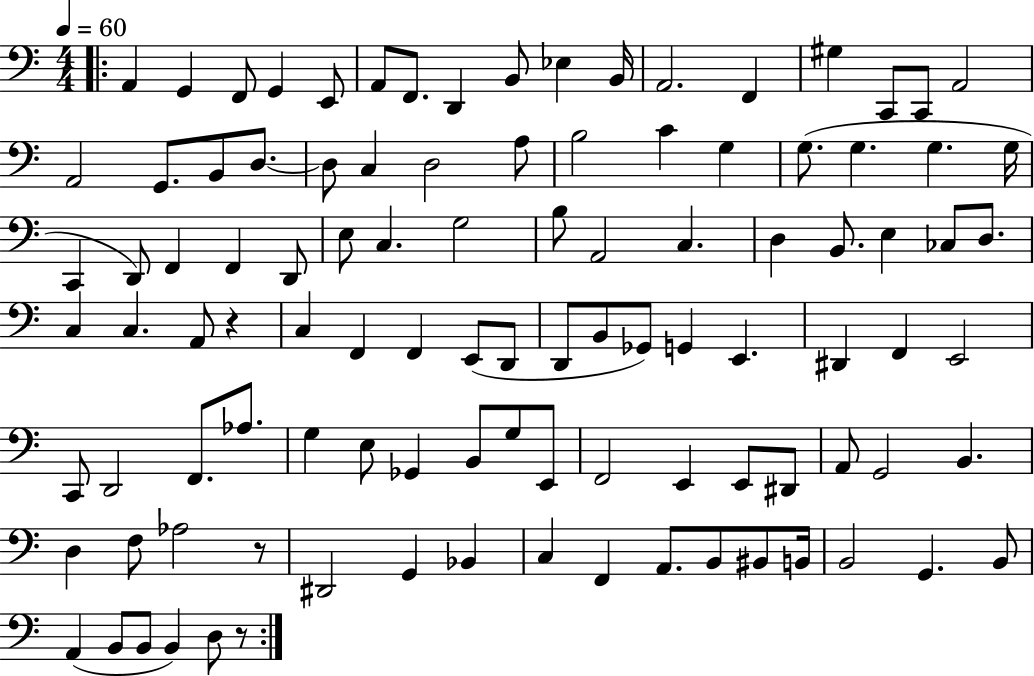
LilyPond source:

{
  \clef bass
  \numericTimeSignature
  \time 4/4
  \key c \major
  \tempo 4 = 60
  \repeat volta 2 { \bar ".|:" a,4 g,4 f,8 g,4 e,8 | a,8 f,8. d,4 b,8 ees4 b,16 | a,2. f,4 | gis4 c,8 c,8 a,2 | \break a,2 g,8. b,8 d8.~ | d8 c4 d2 a8 | b2 c'4 g4 | g8.( g4. g4. g16 | \break c,4 d,8) f,4 f,4 d,8 | e8 c4. g2 | b8 a,2 c4. | d4 b,8. e4 ces8 d8. | \break c4 c4. a,8 r4 | c4 f,4 f,4 e,8( d,8 | d,8 b,8 ges,8) g,4 e,4. | dis,4 f,4 e,2 | \break c,8 d,2 f,8. aes8. | g4 e8 ges,4 b,8 g8 e,8 | f,2 e,4 e,8 dis,8 | a,8 g,2 b,4. | \break d4 f8 aes2 r8 | dis,2 g,4 bes,4 | c4 f,4 a,8. b,8 bis,8 b,16 | b,2 g,4. b,8 | \break a,4( b,8 b,8 b,4) d8 r8 | }
}